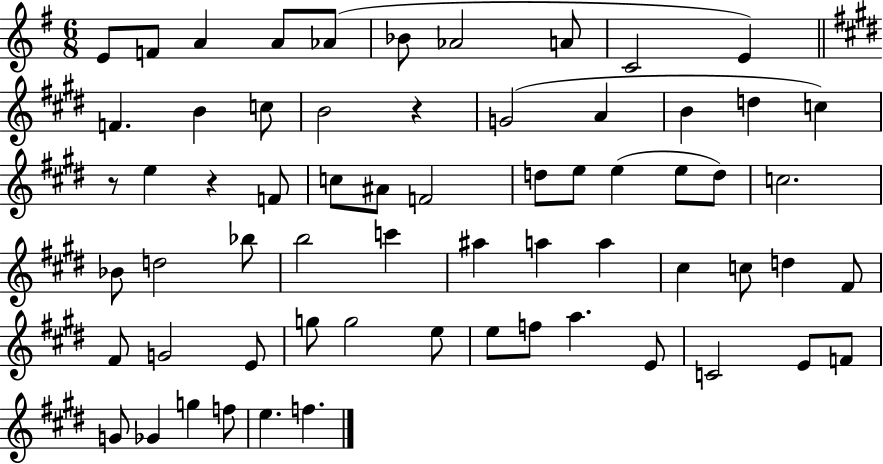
X:1
T:
M:6/8
L:1/8
K:G
E =F A2 A (_A | _B _A4 =A | C4 E2) ||
K:E
=F3 B2 =c | B4 z2 | (=G4 A2 | B2 =d2 =c2) |
z e2 z2 =F | =c ^A =F4 | =d e (e2 e =d) | =c6 |
_B =d4 _b | b4 =c'2 | ^a2 =a2 =a2 | c2 =c =d2 F |
F =G4 E | =g =g4 e | e =f a3 E | =C4 E =F |
=G _G2 =g2 =f | e3 =f3 |]